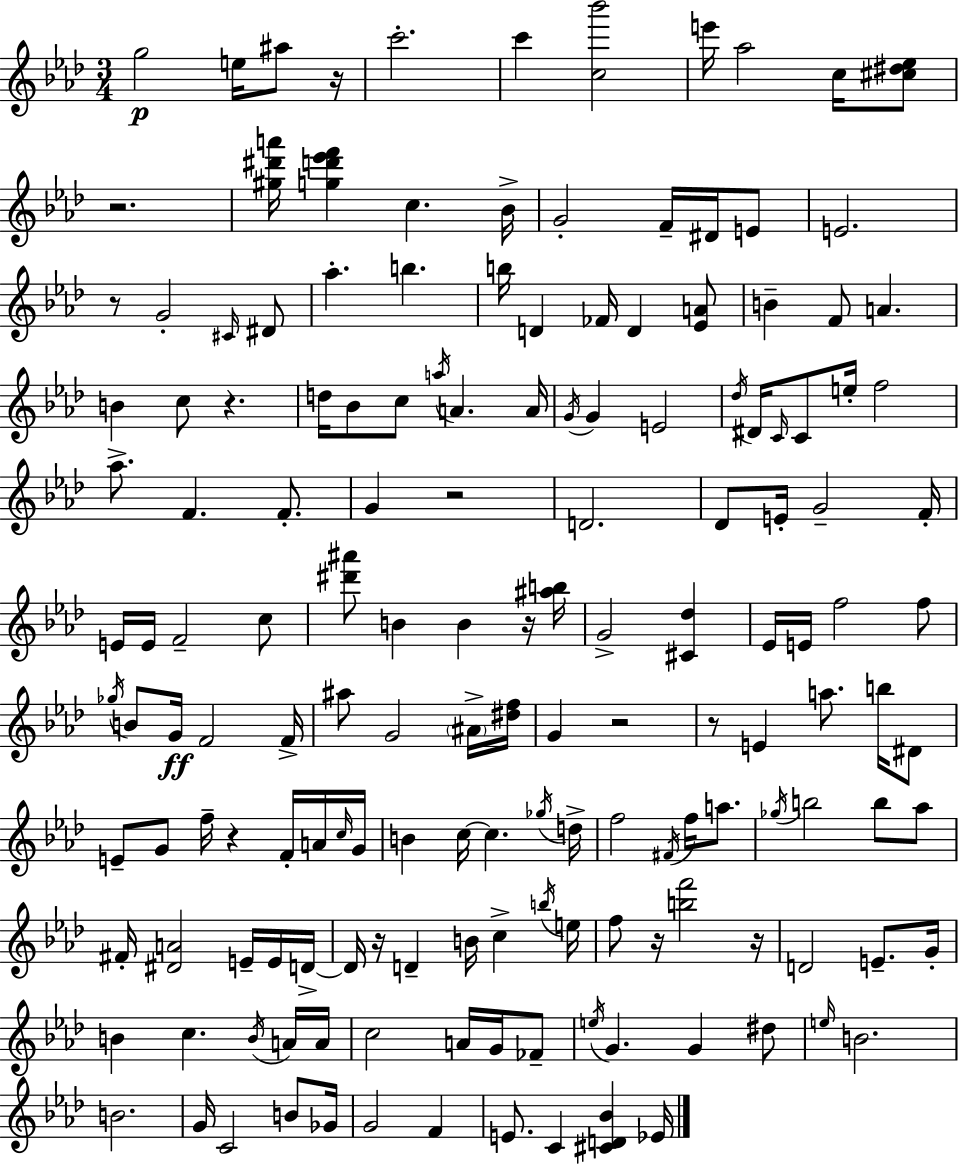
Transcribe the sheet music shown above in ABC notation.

X:1
T:
M:3/4
L:1/8
K:Fm
!p!g4 =e/2 ^a z/2 | .c'6 | c'2 [cb']4 | =e'/2 a4 c/2 [^c^d_e] |
z6 | [^g^d'=a']/2 [=g=d'e'f']2 c3 !accent!B/2 | .G4 !tenuto!F/2 ^D/2 =E | =E6 |
z .G4 {^C/2} ^D | .a3 =b3 | =b/2 =D2 _F/2 =D2 [E=A] | !tenuto!=B2 F =A3 |
=B2 c z3 | =d/2 B c {/=a/2} =A3 =A/2 | {/G/2} G2 =E4 | {/d/2} ^D/2 {C/2} C .=e/2 f4 |
!accent!a3/2 F3 .F3/2 | G2 z4 | =D6 | D .=E/2 !tenuto!G4 .F/2 |
=E/2 =E/2 !tenuto!F4 c | [^d'^a'] =B2 =B2 z/2 [^a=b]/2 | !accent!G4 [^Cd]2 | E/2 =E/2 f4 f |
{/_g/2} =B !ff!=G/2 F4 !accent!F/2 | ^a G4 !accent!^A/2 [^df]/2 | G2 z4 | z =E2 =a3/2 =b/2 ^D |
!tenuto!=E G !tenuto!f/2 z2 .F/2 =A/2 {c/2} G/2 | =B2 c/2- c3 {/_g/2} !accent!=d/2 | f4 {/^F/2} =f/2 =a3/2 | {/_g/2} =b4 =b a |
.^F/2 [^D=A]4 !tenuto!=E/2 =E/2 !accent!=D/2- | =D/2 z/2 !tenuto!=D2 =B/2 !accent!c2 {/=b/2} =e/2 | f z/2 [=bf']4 z/2 | =D4 !tenuto!=E3/2 .G/2 |
=B2 c3 {/=B/2} =A/2 =A/2 | c4 =A/2 G/2 !tenuto!_F | {/=e/2} G3 G2 ^d | {=e/2} =B6 |
=B6 | G/2 C4 =B _G/2 | G4 F2 | =E3/2 C2 [^C=DB]2 _E/2 |]